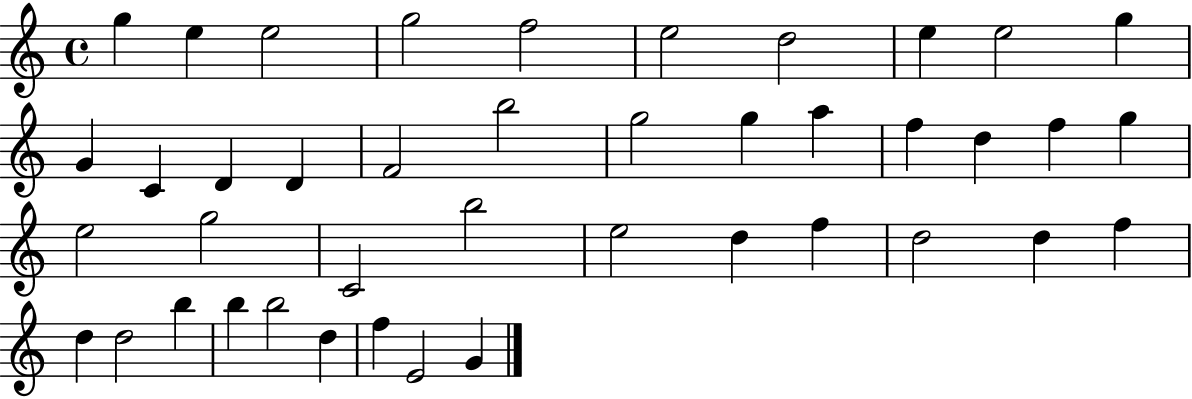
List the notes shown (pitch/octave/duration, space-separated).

G5/q E5/q E5/h G5/h F5/h E5/h D5/h E5/q E5/h G5/q G4/q C4/q D4/q D4/q F4/h B5/h G5/h G5/q A5/q F5/q D5/q F5/q G5/q E5/h G5/h C4/h B5/h E5/h D5/q F5/q D5/h D5/q F5/q D5/q D5/h B5/q B5/q B5/h D5/q F5/q E4/h G4/q